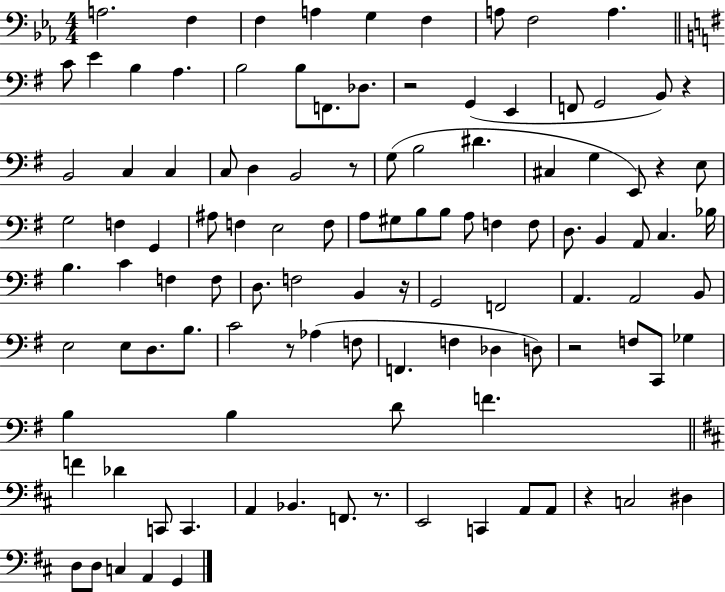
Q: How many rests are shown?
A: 9